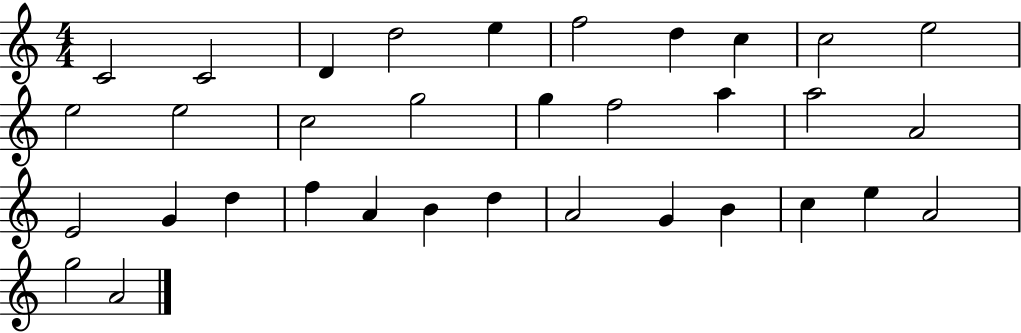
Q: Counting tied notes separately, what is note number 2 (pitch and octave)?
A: C4